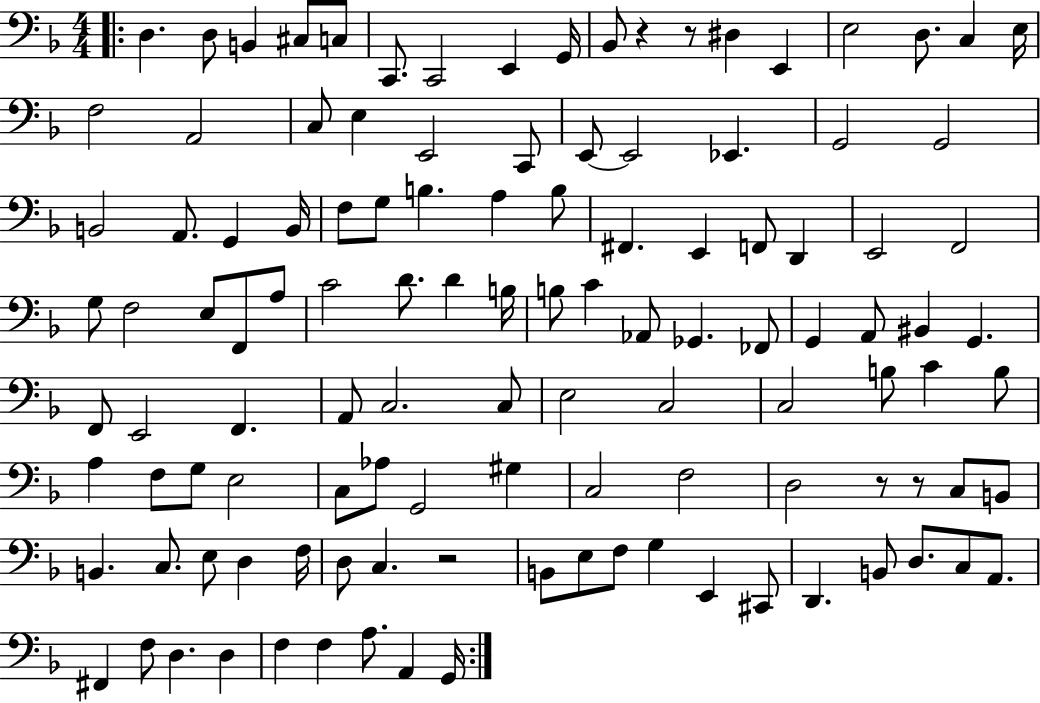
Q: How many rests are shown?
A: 5